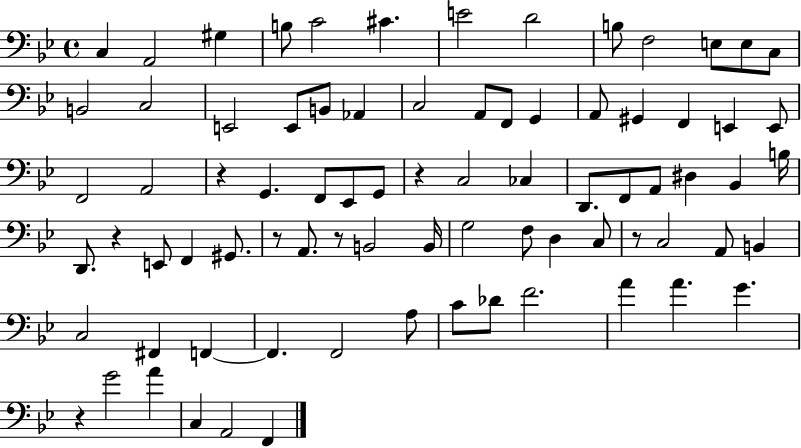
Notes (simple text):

C3/q A2/h G#3/q B3/e C4/h C#4/q. E4/h D4/h B3/e F3/h E3/e E3/e C3/e B2/h C3/h E2/h E2/e B2/e Ab2/q C3/h A2/e F2/e G2/q A2/e G#2/q F2/q E2/q E2/e F2/h A2/h R/q G2/q. F2/e Eb2/e G2/e R/q C3/h Cb3/q D2/e. F2/e A2/e D#3/q Bb2/q B3/s D2/e. R/q E2/e F2/q G#2/e. R/e A2/e. R/e B2/h B2/s G3/h F3/e D3/q C3/e R/e C3/h A2/e B2/q C3/h F#2/q F2/q F2/q. F2/h A3/e C4/e Db4/e F4/h. A4/q A4/q. G4/q. R/q G4/h A4/q C3/q A2/h F2/q